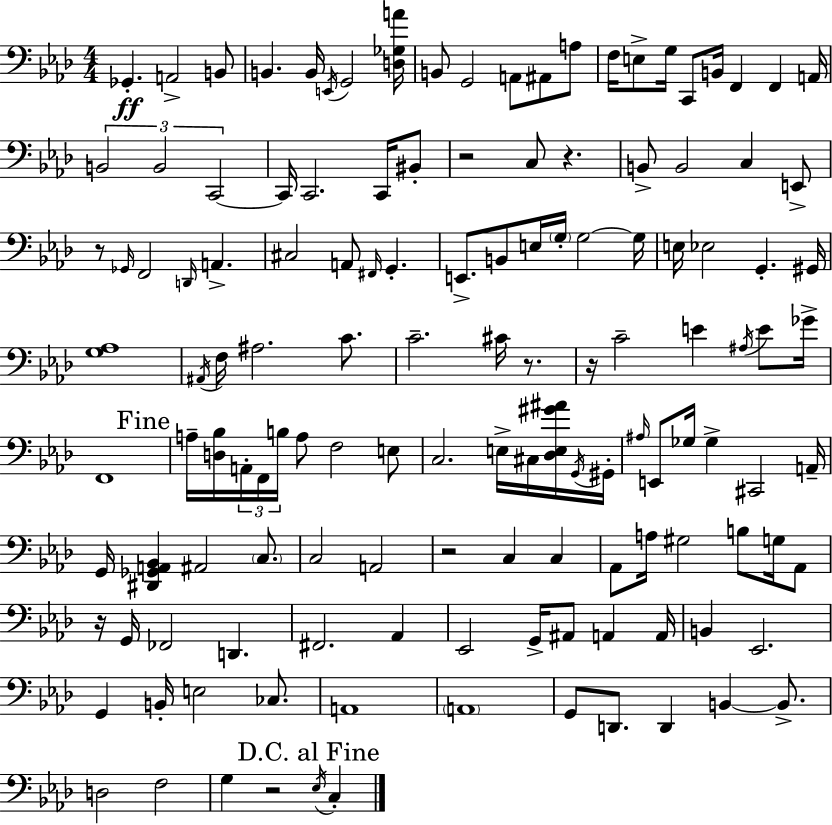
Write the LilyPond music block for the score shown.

{
  \clef bass
  \numericTimeSignature
  \time 4/4
  \key aes \major
  ges,4.-.\ff a,2-> b,8 | b,4. b,16 \acciaccatura { e,16 } g,2 <d ges a'>16 | b,8 g,2 a,8 ais,8 a8 | f16 e8-> g16 c,8 b,16 f,4 f,4 a,16 | \break \tuplet 3/2 { b,2 b,2 c,2~ } | c,16 c,2. c,16 bis,8-. | r2 c8 r4. | b,8-> b,2 c4 e,8-> | \break r8 \grace { ges,16 } f,2 \grace { d,16 } a,4.-> | cis2 a,8 \grace { fis,16 } g,4.-. | e,8.-> b,8 e16 \parenthesize g16-. g2~ g16 | e16 ees2 g,4.-. gis,16 | \break <g aes>1 | \acciaccatura { ais,16 } f16 ais2. c'8. | c'2.-- cis'16 r8. | r16 c'2-- e'4 \acciaccatura { ais16 } e'8 ges'16-> | \break f,1 | \once \override Score.RehearsalMark.break-visibility = #begin-of-line-invisible \once \override Score.RehearsalMark.self-alignment-X = #RIGHT \mark "Fine" a16-- <d bes>16 \tuplet 3/2 { a,16-. f,16 b16 } a8 f2 e8 | c2. e16-> cis16 <des e gis' ais'>16 \acciaccatura { g,16 } gis,16-. | \grace { ais16 } e,8 ges16 ges4-> cis,2 a,16-- | \break g,16 <dis, ges, a, bes,>4 ais,2 \parenthesize c8. | c2 a,2 | r2 c4 c4 | aes,8 a16 gis2 b8 g16 aes,8 | \break r16 g,16 fes,2 d,4. | fis,2. aes,4 | ees,2 g,16-> ais,8 a,4 a,16 | b,4 ees,2. | \break g,4 b,16-. e2 ces8. | a,1 | \parenthesize a,1 | g,8 d,8. d,4 b,4~ b,8.-> | \break d2 f2 | g4 r2 \acciaccatura { ees16 } c4-. | \once \override Score.RehearsalMark.break-visibility = #begin-of-line-invisible \once \override Score.RehearsalMark.self-alignment-X = #RIGHT \mark "D.C. al Fine" \bar "|."
}